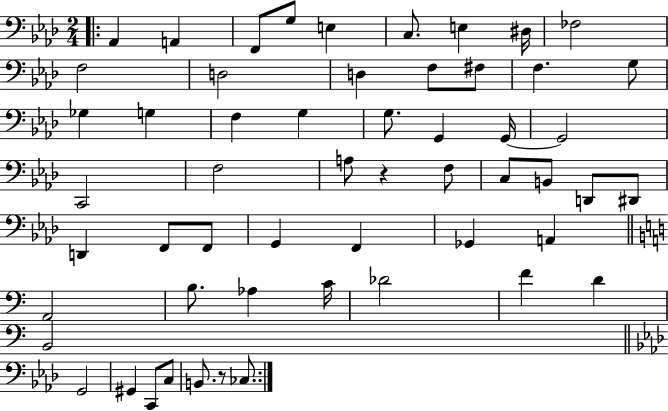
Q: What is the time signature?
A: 2/4